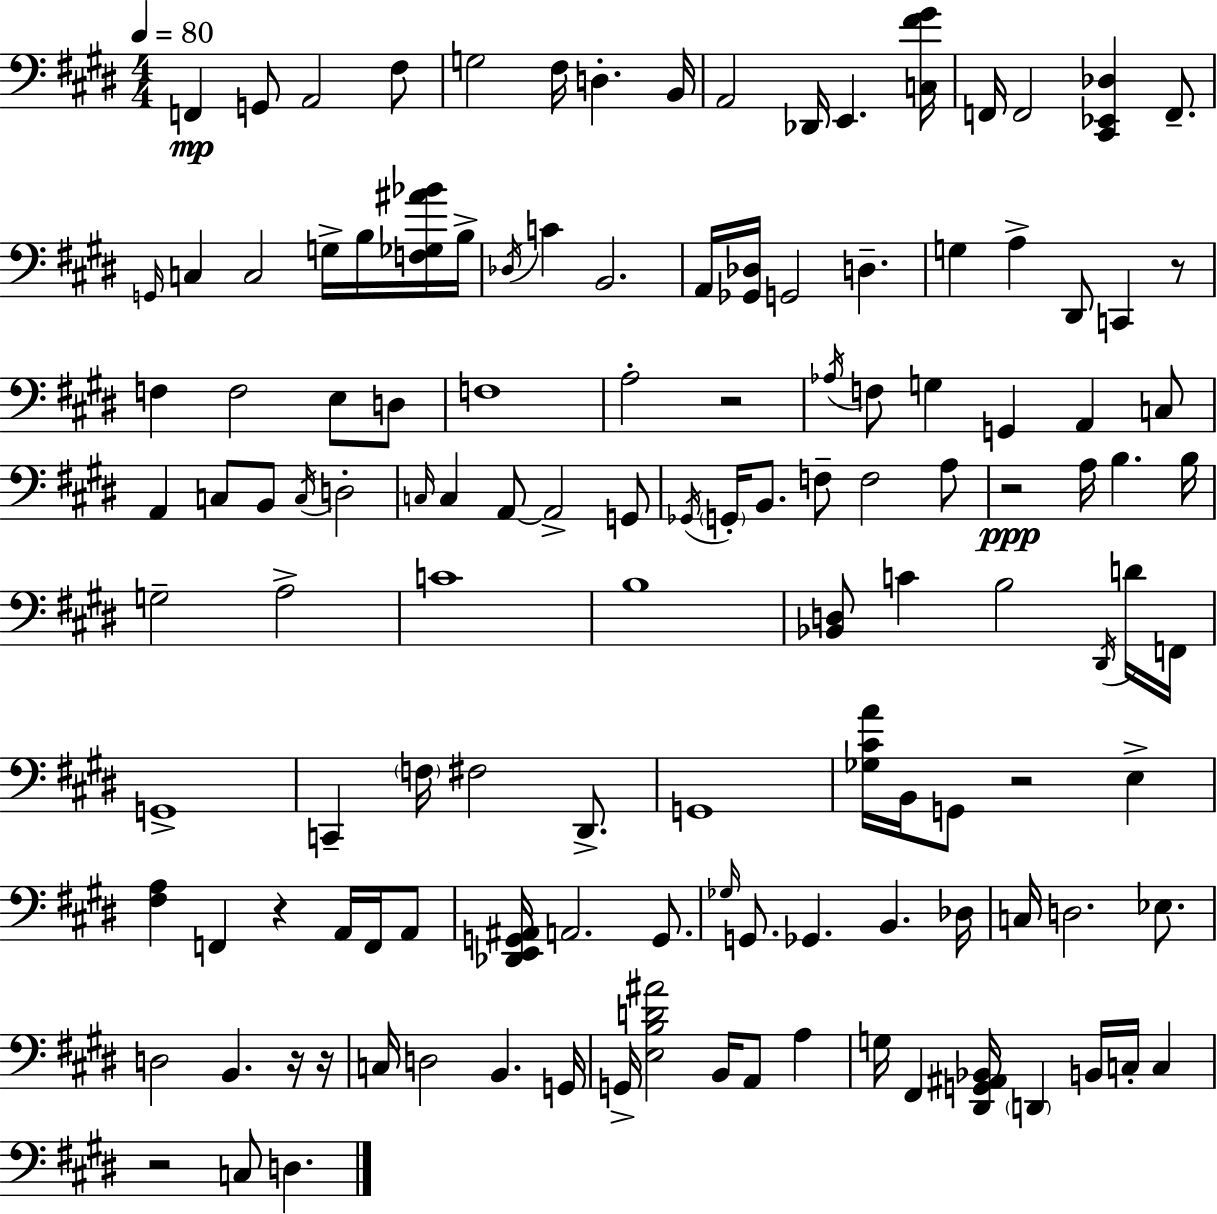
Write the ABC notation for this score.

X:1
T:
M:4/4
L:1/8
Q:1/4=80
K:E clef=bass
!mp!=F,,2 =G,, A,,4 ^F, | =G,4 F,/2 .=D,3 B,,/2 | A,,4 _D,,/2 E,,3 [=C,FG]/2 | =F,,/2 =F,,4 [C,,_E,,_D,]2 !tenuto!=F,,3/2 |
{=G,,/2} =C,2 =C,4 !accent!=G,/2 B,/2 [=F,_G,^A_B]/2 !accent!=B,/2 | {/_D,/2} =C2 B,,6 | A,,/2 [_G,,_D,]/2 =G,,4 !tenuto!=D,3 | =G,2 !accent!A,2 D,, =C,,2 z |
=F,2 =F,4 E, =D, | =F,8 | .A,4 z4 | {/_A,/2} =F, =G,2 =G,,2 =A,,2 =C, |
A,,2 =C, B,, {/=C,/2} .=D,4 | {=C,/2} =C,2 A,,- !accent!A,,4 =G,, | {/_G,,/2} .=G,,/2 B,,3/2 !tenuto!=F, =F,4 A, | !ppp!z4 A,/2 B,3 B,/2 |
!tenuto!=G,4 !accent!A,4 | =C8 | B,8 | [_B,,=D,] =C2 =B,4 {/^D,,/2} =D/2 =F,,/2 |
!accent!=G,,8 | !tenuto!=C,,2 =F,/2 ^F,4 !accent!D,,3/2 | =G,,8 | [_G,CA]/2 B,,/2 =G,, z4 !accent!E,2 |
[F,A,]2 =F,,2 z2 A,,/2 =F,,/2 A,, | [_D,,E,,=G,,^A,,]/2 =A,,6 =G,,3/2 | {_G,/2} =G,,3/2 _G,,3 B,,3 _D,/2 | =C,/2 =D,6 _E,3/2 |
=D,4 B,,3 z/2 z/2 | =C,/2 =D,4 B,,3 =G,,/2 | !accent!=G,,/2 [E,B,=D^A]4 B,,/2 =A,, =A,2 | =G,/2 F,,2 [D,,=G,,^A,,_B,,]/2 =D,,2 =B,,/2 .=C,/2 =C,2 |
z4 =C, =D,3 |]